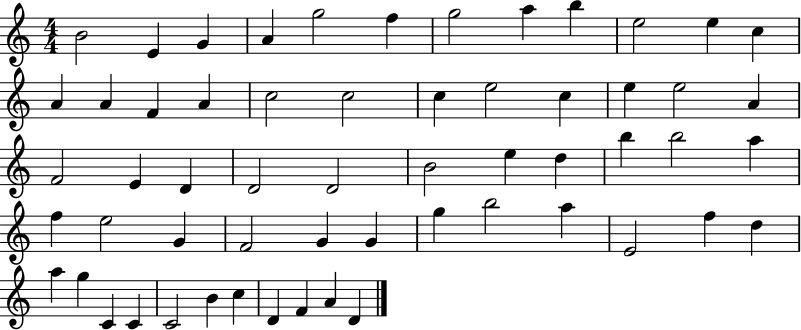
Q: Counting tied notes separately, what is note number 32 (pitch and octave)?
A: D5